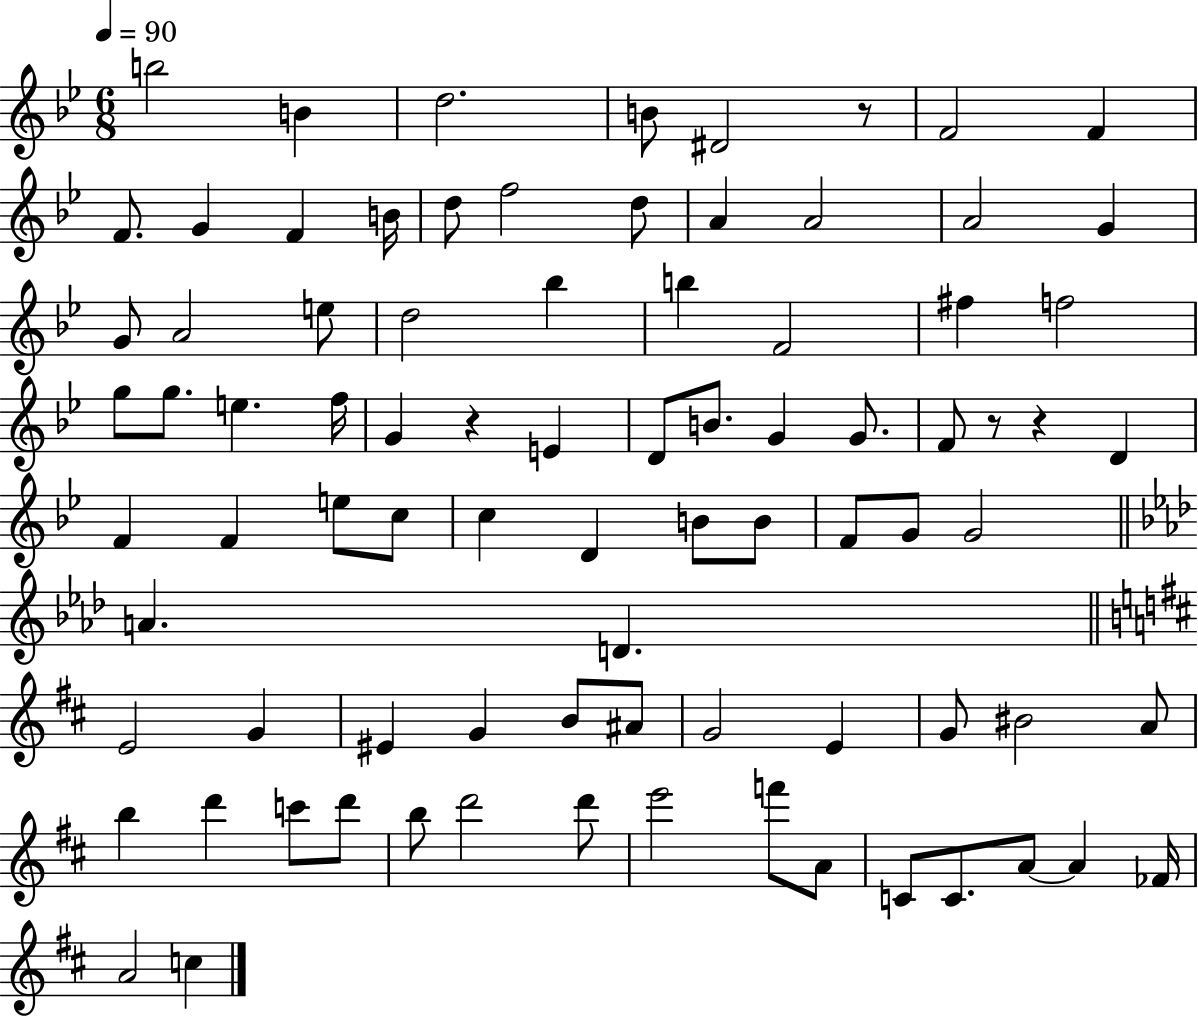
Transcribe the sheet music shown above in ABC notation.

X:1
T:
M:6/8
L:1/8
Q:1/4=90
K:Bb
=b4 =B2 | d6 | =B ^D4 z | F4 F2 |
F3/2 G2 F2 =B/2 | d f4 d | A2 A4 | A4 G2 |
G A4 =e | d4 b2 | =b2 F4 | ^f2 =f4 |
g g3/2 =e3 f/2 | G2 z2 =E2 | D =B3/2 G2 G3/2 | F z z2 D2 |
F2 F2 =e c | c2 D2 =B =B | F G G4 ||
K:Ab
=A3 =D3 ||
K:Bm
E4 G2 | ^E2 G2 B ^A | G4 E2 | G ^B4 A |
b2 d'2 =c' d' | b d'4 d' | e'4 =f' A | =C =C3/2 A- A2 _F/2 |
A4 =c2 |]